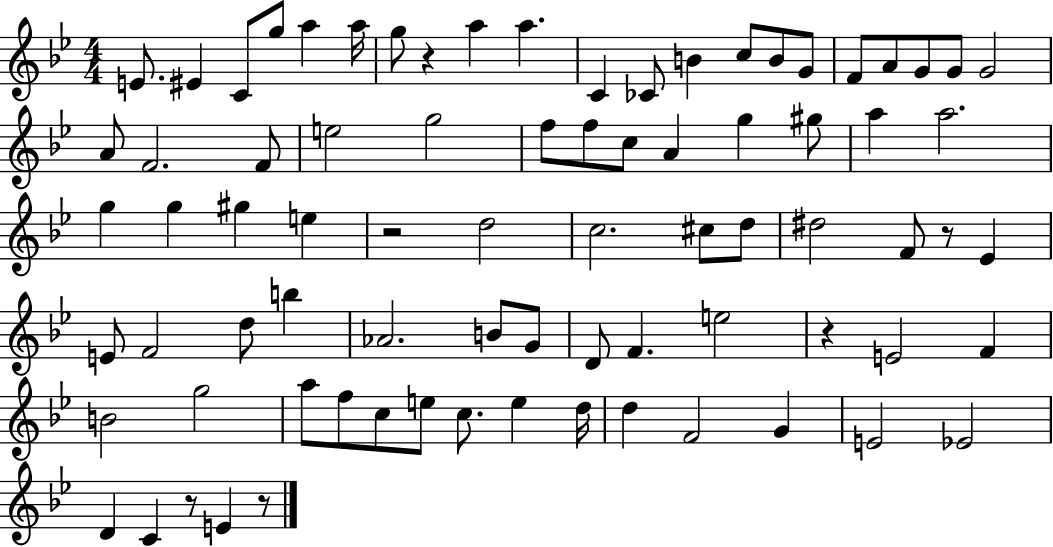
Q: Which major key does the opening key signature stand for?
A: Bb major